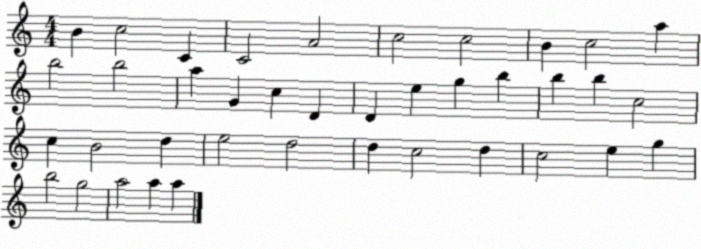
X:1
T:
M:4/4
L:1/8
K:C
B2 c4 C2 | C4 A4 | c4 c4 | B2 c4 a2 |
b4 b4 | a2 G2 c2 D2 | D2 e2 g2 b2 | b2 b2 c4 |
c2 B4 d2 | e4 d4 | d2 c4 d2 | c4 e2 g2 |
b4 g4 | a4 a2 a2 |]